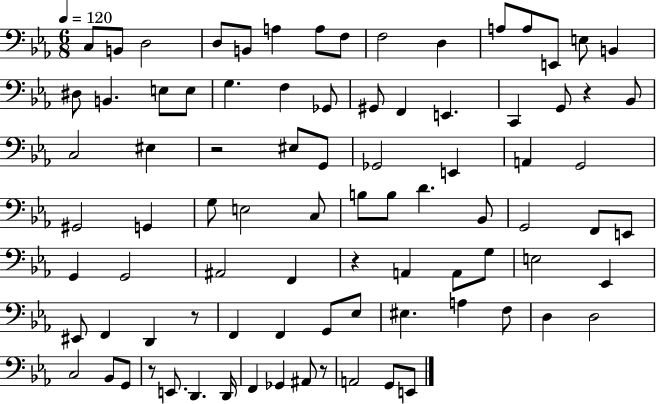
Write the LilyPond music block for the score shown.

{
  \clef bass
  \numericTimeSignature
  \time 6/8
  \key ees \major
  \tempo 4 = 120
  c8 b,8 d2 | d8 b,8 a4 a8 f8 | f2 d4 | a8 a8 e,8 e8 b,4 | \break dis8 b,4. e8 e8 | g4. f4 ges,8 | gis,8 f,4 e,4. | c,4 g,8 r4 bes,8 | \break c2 eis4 | r2 eis8 g,8 | ges,2 e,4 | a,4 g,2 | \break gis,2 g,4 | g8 e2 c8 | b8 b8 d'4. bes,8 | g,2 f,8 e,8 | \break g,4 g,2 | ais,2 f,4 | r4 a,4 a,8 g8 | e2 ees,4 | \break eis,8 f,4 d,4 r8 | f,4 f,4 g,8 ees8 | eis4. a4 f8 | d4 d2 | \break c2 bes,8 g,8 | r8 e,8. d,4. d,16 | f,4 ges,4 ais,8 r8 | a,2 g,8 e,8 | \break \bar "|."
}